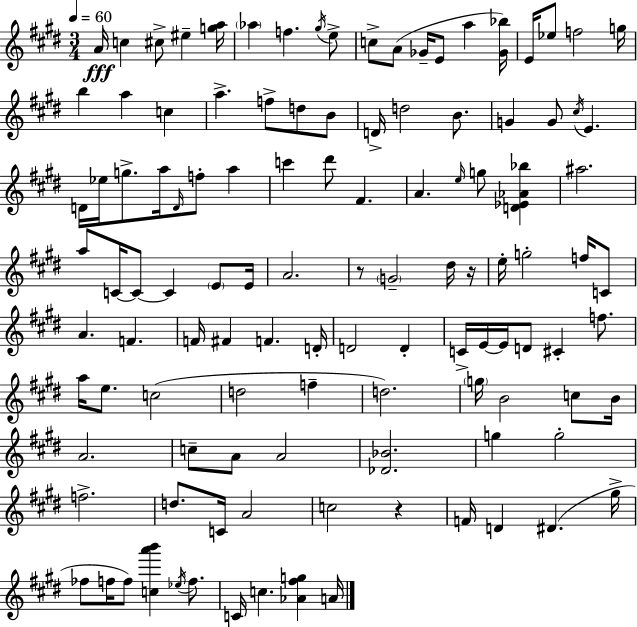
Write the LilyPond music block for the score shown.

{
  \clef treble
  \numericTimeSignature
  \time 3/4
  \key e \major
  \tempo 4 = 60
  a'16\fff c''4 cis''8-> eis''4-- <g'' a''>16 | \parenthesize aes''4 f''4. \acciaccatura { gis''16 } e''8-> | c''8-> a'8( ges'16-- e'8 a''4 <ges' bes''>16) | e'16 ees''8 f''2 g''16 | \break b''4 a''4 c''4 | a''4.-> f''8-> d''8 b'8 | d'16-> d''2 b'8. | g'4 g'8 \acciaccatura { cis''16 } e'4. | \break d'16 ees''16 g''8.-> a''16 \grace { d'16 } f''8-. a''4 | c'''4 dis'''8 fis'4. | a'4. \grace { e''16 } g''8 <d' ees' aes' bes''>4 | ais''2. | \break a''8 c'16~ c'8~ c'4 \parenthesize e'8 e'16 | a'2. | r8 \parenthesize g'2-- dis''16 r16 | e''16-. g''2-. f''16 c'8 | \break a'4. f'4. | f'16 fis'4 f'4. d'16-. | d'2 d'4-. | c'16-> e'16~ e'16 d'8 cis'4-. f''8. | \break a''16 e''8. c''2( | d''2 f''4-- | d''2.) | \parenthesize g''16 b'2 c''8 b'16 | \break a'2. | c''8-- a'8 a'2 | <des' bes'>2. | g''4 g''2-. | \break f''2.-> | d''8. c'16 a'2 | c''2 r4 | f'16 d'4 dis'4.( gis''16-> | \break fes''8 f''16 f''8) <c'' a''' b'''>4 \acciaccatura { ees''16 } f''8. | c'16 c''4. <aes' fis'' g''>4 a'16 | \bar "|."
}